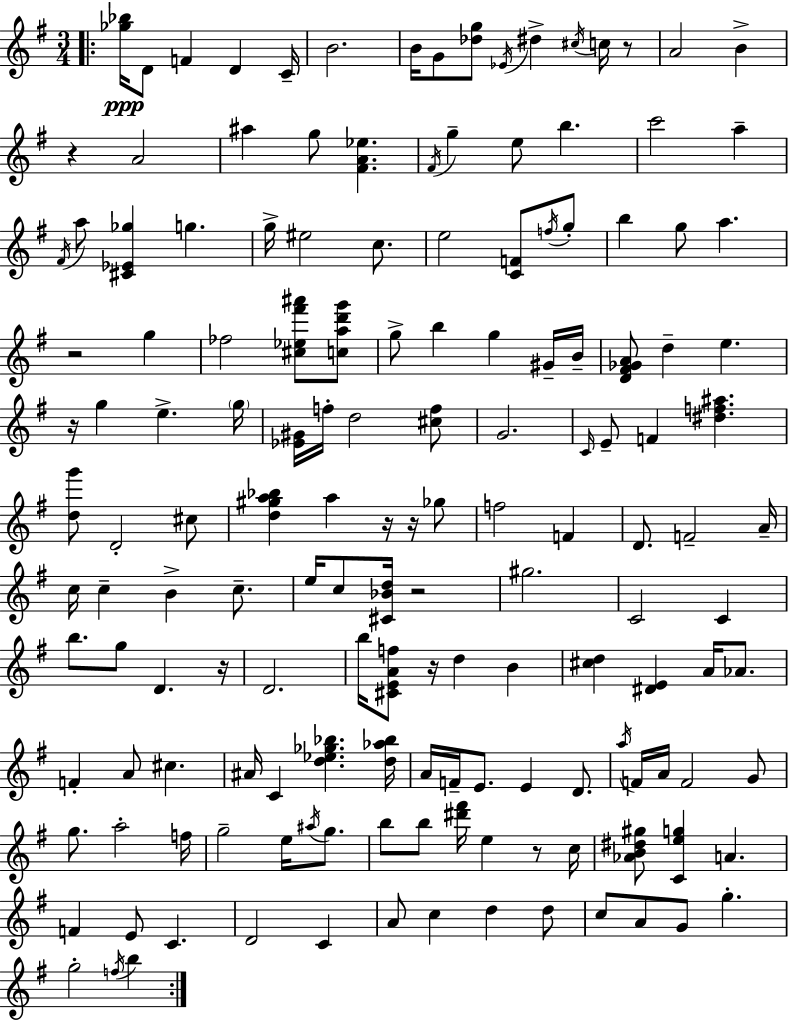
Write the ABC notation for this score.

X:1
T:
M:3/4
L:1/8
K:Em
|: !ppp![_g_b]/2 D =F2 D2 !tenuto!C/2 | B6 | B/2 G [_dg] {/_E/2} !accent!^d2 {/^c/2} =c/2 z | A4 !accent!B2 |
z2 A4 | ^a2 g [F=A_e]3 | {/F/2} !tenuto!g2 e b3 | c'4 !tenuto!a2 |
{/F/2} a [^C_E_g]2 =g3 | !accent!g/2 ^e4 c3/2 | e4 [C=F] {/=f/2} .g | b2 g a3 |
z4 g2 | _f4 [^c_e^f'^a'] [=c=ad'g'] | !accent!g b2 g2 !tenuto!^G/2 !tenuto!B/2 | [DF_GA] !tenuto!d2 e3 |
z/2 g2 !accent!e3 g/2 | [_E^G]/2 .=f/2 d4 [^c=f] | G6 | {C/2} !tenuto!E =F2 [^d=f^a]3 |
[dg'] .D4 ^c | [d^ga_b]2 a2 z/2 z/2 _g | =f4 =F2 | D3/2 !tenuto!=F4 !tenuto!A/2 |
c/2 !tenuto!c2 !accent!B2 !tenuto!c3/2 | e/2 c [^C_Bd]/2 z4 | ^g6 | C4 C2 |
b3/2 g D3 z/2 | D6 | b/2 [^CEA=f] z/2 d2 B2 | [^cd]2 [^DE]2 A/2 _A3/2 |
.=F2 A ^c3 | ^A/2 C2 [d_e_g_b]3 [d_a_b]/2 | A/2 !tenuto!=F/2 E3/2 E2 D3/2 | {/a/2} =F/2 A/2 =F4 G |
g3/2 .a4 =f/2 | !tenuto!g4 e/2 {/^a/2} g3/2 | b b [^d'f']/2 e2 z c/2 | [_AB^d^g] [Ce=g]2 =A3 |
=F2 E C3 | D4 C2 | A c2 d2 d | c A G .g3 |
.g4 {/=f/2} b2 :|